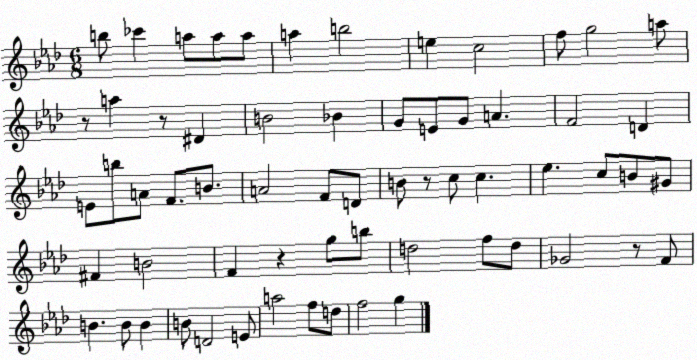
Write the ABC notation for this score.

X:1
T:
M:6/8
L:1/8
K:Ab
=b _c'2 =a =a =a | =a2 =b4 | =e2 c4 | f g4 =a |
z =a2 z ^D2 | =B4 _B2 | G =E G =A3 | F4 =D2 |
=E =b =A F3/2 =B3/2 | =A4 F =D | =B z c c3 | e3 c =B ^G |
^F2 =B4 | F2 z2 g =b | =d4 f =d | _G4 z F |
=B3 =B =B2 | =B =D4 =E | =a4 f =d | f4 g2 |]